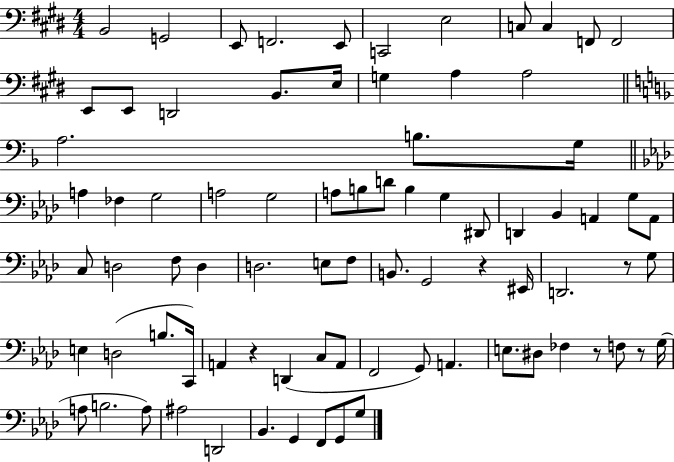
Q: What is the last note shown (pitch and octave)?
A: G3